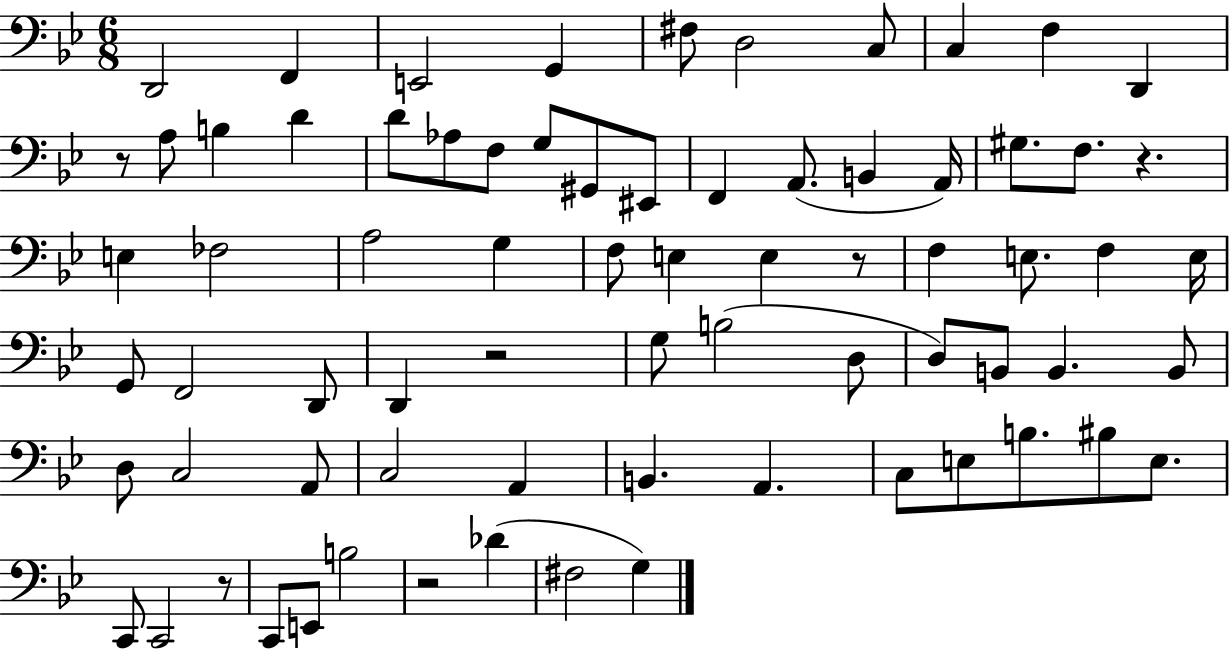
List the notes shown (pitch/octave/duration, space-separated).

D2/h F2/q E2/h G2/q F#3/e D3/h C3/e C3/q F3/q D2/q R/e A3/e B3/q D4/q D4/e Ab3/e F3/e G3/e G#2/e E#2/e F2/q A2/e. B2/q A2/s G#3/e. F3/e. R/q. E3/q Fb3/h A3/h G3/q F3/e E3/q E3/q R/e F3/q E3/e. F3/q E3/s G2/e F2/h D2/e D2/q R/h G3/e B3/h D3/e D3/e B2/e B2/q. B2/e D3/e C3/h A2/e C3/h A2/q B2/q. A2/q. C3/e E3/e B3/e. B#3/e E3/e. C2/e C2/h R/e C2/e E2/e B3/h R/h Db4/q F#3/h G3/q